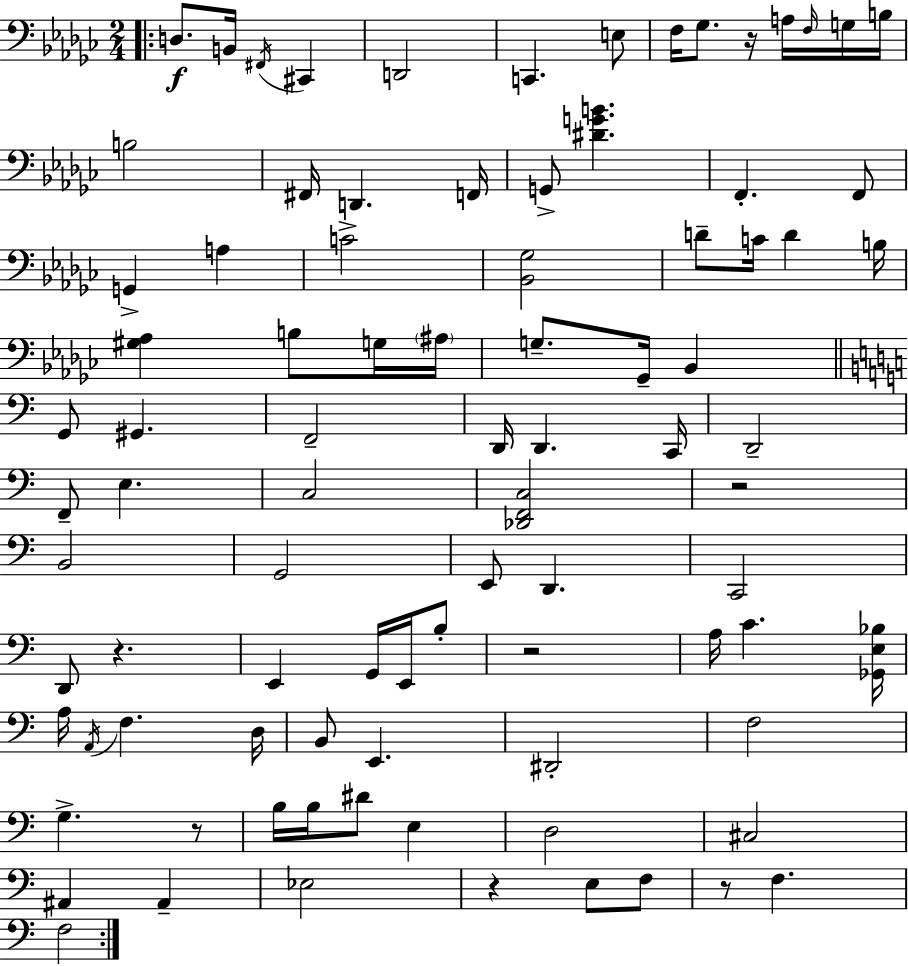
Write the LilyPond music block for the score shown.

{
  \clef bass
  \numericTimeSignature
  \time 2/4
  \key ees \minor
  \repeat volta 2 { \bar ".|:" d8.\f b,16 \acciaccatura { fis,16 } cis,4 | d,2 | c,4. e8 | f16 ges8. r16 a16 \grace { f16 } g16 b16 | \break b2 | fis,16 d,4. f,16 | g,8-> <dis' g' b'>4. | f,4.-. f,8 | \break g,4-> a4 | c'2-> | <bes, ges>2 | d'8-- c'16 d'4 b16 | \break <gis aes>4 b8 g16 \parenthesize ais16 | g8.-- ges,16-- bes,4 | \bar "||" \break \key a \minor g,8 gis,4. | f,2-- | d,16 d,4. c,16 | d,2-- | \break f,8-- e4. | c2 | <des, f, c>2 | r2 | \break b,2 | g,2 | e,8 d,4. | c,2 | \break d,8 r4. | e,4 g,16 e,16 b8-. | r2 | a16 c'4. <ges, e bes>16 | \break a16 \acciaccatura { a,16 } f4. d16 | b,8 e,4. | dis,2-. | f2 | \break g4.-> r8 | b16 b16 dis'8 e4 | d2 | cis2 | \break ais,4 ais,4-- | ees2 | r4 e8 f8 | r8 f4. | \break f2 | }
}